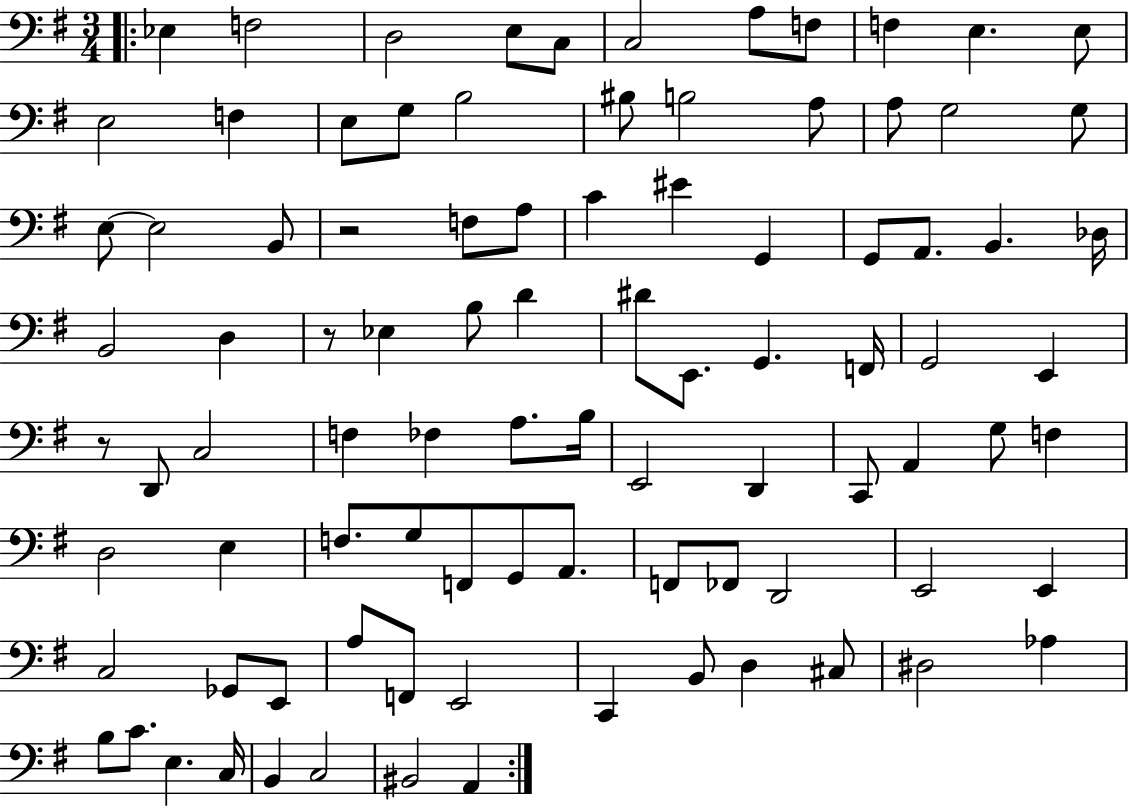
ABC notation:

X:1
T:
M:3/4
L:1/8
K:G clef=bass
|: _E,2 =F,4 | D,4 E, C, | C,4 A, =F, | =F,2 E,3 E, |
E,4 =F,2 | E, G, B,4 | ^B, =B,4 A, | A, G,4 G, |
E,- E,4 B,, | z4 =F, A, | C2 ^E2 G,,2 | G,, A,,3/2 B,,3 _D,/2 |
B,,4 D,2 | z _E,2 B, D2 | ^D E,,3/2 G,,3 =F,,/2 | G,,4 E,,2 |
z D,, C,4 | =F,2 _F,2 A,3/2 B,/2 | E,,4 D,,2 | C,, A,,2 G, =F,2 |
D,4 E,2 | =F,3/2 G, =F,, G,, A,,3/2 | =F,, _F,, D,,4 | E,,4 E,,2 |
C,4 _G,, E,, | A, =F,, E,,4 | C,,2 B,, D,2 ^C, | ^D,4 _A,2 |
B, C3/2 E,3 C,/2 | B,,2 C,4 | ^B,,4 A,,2 :|